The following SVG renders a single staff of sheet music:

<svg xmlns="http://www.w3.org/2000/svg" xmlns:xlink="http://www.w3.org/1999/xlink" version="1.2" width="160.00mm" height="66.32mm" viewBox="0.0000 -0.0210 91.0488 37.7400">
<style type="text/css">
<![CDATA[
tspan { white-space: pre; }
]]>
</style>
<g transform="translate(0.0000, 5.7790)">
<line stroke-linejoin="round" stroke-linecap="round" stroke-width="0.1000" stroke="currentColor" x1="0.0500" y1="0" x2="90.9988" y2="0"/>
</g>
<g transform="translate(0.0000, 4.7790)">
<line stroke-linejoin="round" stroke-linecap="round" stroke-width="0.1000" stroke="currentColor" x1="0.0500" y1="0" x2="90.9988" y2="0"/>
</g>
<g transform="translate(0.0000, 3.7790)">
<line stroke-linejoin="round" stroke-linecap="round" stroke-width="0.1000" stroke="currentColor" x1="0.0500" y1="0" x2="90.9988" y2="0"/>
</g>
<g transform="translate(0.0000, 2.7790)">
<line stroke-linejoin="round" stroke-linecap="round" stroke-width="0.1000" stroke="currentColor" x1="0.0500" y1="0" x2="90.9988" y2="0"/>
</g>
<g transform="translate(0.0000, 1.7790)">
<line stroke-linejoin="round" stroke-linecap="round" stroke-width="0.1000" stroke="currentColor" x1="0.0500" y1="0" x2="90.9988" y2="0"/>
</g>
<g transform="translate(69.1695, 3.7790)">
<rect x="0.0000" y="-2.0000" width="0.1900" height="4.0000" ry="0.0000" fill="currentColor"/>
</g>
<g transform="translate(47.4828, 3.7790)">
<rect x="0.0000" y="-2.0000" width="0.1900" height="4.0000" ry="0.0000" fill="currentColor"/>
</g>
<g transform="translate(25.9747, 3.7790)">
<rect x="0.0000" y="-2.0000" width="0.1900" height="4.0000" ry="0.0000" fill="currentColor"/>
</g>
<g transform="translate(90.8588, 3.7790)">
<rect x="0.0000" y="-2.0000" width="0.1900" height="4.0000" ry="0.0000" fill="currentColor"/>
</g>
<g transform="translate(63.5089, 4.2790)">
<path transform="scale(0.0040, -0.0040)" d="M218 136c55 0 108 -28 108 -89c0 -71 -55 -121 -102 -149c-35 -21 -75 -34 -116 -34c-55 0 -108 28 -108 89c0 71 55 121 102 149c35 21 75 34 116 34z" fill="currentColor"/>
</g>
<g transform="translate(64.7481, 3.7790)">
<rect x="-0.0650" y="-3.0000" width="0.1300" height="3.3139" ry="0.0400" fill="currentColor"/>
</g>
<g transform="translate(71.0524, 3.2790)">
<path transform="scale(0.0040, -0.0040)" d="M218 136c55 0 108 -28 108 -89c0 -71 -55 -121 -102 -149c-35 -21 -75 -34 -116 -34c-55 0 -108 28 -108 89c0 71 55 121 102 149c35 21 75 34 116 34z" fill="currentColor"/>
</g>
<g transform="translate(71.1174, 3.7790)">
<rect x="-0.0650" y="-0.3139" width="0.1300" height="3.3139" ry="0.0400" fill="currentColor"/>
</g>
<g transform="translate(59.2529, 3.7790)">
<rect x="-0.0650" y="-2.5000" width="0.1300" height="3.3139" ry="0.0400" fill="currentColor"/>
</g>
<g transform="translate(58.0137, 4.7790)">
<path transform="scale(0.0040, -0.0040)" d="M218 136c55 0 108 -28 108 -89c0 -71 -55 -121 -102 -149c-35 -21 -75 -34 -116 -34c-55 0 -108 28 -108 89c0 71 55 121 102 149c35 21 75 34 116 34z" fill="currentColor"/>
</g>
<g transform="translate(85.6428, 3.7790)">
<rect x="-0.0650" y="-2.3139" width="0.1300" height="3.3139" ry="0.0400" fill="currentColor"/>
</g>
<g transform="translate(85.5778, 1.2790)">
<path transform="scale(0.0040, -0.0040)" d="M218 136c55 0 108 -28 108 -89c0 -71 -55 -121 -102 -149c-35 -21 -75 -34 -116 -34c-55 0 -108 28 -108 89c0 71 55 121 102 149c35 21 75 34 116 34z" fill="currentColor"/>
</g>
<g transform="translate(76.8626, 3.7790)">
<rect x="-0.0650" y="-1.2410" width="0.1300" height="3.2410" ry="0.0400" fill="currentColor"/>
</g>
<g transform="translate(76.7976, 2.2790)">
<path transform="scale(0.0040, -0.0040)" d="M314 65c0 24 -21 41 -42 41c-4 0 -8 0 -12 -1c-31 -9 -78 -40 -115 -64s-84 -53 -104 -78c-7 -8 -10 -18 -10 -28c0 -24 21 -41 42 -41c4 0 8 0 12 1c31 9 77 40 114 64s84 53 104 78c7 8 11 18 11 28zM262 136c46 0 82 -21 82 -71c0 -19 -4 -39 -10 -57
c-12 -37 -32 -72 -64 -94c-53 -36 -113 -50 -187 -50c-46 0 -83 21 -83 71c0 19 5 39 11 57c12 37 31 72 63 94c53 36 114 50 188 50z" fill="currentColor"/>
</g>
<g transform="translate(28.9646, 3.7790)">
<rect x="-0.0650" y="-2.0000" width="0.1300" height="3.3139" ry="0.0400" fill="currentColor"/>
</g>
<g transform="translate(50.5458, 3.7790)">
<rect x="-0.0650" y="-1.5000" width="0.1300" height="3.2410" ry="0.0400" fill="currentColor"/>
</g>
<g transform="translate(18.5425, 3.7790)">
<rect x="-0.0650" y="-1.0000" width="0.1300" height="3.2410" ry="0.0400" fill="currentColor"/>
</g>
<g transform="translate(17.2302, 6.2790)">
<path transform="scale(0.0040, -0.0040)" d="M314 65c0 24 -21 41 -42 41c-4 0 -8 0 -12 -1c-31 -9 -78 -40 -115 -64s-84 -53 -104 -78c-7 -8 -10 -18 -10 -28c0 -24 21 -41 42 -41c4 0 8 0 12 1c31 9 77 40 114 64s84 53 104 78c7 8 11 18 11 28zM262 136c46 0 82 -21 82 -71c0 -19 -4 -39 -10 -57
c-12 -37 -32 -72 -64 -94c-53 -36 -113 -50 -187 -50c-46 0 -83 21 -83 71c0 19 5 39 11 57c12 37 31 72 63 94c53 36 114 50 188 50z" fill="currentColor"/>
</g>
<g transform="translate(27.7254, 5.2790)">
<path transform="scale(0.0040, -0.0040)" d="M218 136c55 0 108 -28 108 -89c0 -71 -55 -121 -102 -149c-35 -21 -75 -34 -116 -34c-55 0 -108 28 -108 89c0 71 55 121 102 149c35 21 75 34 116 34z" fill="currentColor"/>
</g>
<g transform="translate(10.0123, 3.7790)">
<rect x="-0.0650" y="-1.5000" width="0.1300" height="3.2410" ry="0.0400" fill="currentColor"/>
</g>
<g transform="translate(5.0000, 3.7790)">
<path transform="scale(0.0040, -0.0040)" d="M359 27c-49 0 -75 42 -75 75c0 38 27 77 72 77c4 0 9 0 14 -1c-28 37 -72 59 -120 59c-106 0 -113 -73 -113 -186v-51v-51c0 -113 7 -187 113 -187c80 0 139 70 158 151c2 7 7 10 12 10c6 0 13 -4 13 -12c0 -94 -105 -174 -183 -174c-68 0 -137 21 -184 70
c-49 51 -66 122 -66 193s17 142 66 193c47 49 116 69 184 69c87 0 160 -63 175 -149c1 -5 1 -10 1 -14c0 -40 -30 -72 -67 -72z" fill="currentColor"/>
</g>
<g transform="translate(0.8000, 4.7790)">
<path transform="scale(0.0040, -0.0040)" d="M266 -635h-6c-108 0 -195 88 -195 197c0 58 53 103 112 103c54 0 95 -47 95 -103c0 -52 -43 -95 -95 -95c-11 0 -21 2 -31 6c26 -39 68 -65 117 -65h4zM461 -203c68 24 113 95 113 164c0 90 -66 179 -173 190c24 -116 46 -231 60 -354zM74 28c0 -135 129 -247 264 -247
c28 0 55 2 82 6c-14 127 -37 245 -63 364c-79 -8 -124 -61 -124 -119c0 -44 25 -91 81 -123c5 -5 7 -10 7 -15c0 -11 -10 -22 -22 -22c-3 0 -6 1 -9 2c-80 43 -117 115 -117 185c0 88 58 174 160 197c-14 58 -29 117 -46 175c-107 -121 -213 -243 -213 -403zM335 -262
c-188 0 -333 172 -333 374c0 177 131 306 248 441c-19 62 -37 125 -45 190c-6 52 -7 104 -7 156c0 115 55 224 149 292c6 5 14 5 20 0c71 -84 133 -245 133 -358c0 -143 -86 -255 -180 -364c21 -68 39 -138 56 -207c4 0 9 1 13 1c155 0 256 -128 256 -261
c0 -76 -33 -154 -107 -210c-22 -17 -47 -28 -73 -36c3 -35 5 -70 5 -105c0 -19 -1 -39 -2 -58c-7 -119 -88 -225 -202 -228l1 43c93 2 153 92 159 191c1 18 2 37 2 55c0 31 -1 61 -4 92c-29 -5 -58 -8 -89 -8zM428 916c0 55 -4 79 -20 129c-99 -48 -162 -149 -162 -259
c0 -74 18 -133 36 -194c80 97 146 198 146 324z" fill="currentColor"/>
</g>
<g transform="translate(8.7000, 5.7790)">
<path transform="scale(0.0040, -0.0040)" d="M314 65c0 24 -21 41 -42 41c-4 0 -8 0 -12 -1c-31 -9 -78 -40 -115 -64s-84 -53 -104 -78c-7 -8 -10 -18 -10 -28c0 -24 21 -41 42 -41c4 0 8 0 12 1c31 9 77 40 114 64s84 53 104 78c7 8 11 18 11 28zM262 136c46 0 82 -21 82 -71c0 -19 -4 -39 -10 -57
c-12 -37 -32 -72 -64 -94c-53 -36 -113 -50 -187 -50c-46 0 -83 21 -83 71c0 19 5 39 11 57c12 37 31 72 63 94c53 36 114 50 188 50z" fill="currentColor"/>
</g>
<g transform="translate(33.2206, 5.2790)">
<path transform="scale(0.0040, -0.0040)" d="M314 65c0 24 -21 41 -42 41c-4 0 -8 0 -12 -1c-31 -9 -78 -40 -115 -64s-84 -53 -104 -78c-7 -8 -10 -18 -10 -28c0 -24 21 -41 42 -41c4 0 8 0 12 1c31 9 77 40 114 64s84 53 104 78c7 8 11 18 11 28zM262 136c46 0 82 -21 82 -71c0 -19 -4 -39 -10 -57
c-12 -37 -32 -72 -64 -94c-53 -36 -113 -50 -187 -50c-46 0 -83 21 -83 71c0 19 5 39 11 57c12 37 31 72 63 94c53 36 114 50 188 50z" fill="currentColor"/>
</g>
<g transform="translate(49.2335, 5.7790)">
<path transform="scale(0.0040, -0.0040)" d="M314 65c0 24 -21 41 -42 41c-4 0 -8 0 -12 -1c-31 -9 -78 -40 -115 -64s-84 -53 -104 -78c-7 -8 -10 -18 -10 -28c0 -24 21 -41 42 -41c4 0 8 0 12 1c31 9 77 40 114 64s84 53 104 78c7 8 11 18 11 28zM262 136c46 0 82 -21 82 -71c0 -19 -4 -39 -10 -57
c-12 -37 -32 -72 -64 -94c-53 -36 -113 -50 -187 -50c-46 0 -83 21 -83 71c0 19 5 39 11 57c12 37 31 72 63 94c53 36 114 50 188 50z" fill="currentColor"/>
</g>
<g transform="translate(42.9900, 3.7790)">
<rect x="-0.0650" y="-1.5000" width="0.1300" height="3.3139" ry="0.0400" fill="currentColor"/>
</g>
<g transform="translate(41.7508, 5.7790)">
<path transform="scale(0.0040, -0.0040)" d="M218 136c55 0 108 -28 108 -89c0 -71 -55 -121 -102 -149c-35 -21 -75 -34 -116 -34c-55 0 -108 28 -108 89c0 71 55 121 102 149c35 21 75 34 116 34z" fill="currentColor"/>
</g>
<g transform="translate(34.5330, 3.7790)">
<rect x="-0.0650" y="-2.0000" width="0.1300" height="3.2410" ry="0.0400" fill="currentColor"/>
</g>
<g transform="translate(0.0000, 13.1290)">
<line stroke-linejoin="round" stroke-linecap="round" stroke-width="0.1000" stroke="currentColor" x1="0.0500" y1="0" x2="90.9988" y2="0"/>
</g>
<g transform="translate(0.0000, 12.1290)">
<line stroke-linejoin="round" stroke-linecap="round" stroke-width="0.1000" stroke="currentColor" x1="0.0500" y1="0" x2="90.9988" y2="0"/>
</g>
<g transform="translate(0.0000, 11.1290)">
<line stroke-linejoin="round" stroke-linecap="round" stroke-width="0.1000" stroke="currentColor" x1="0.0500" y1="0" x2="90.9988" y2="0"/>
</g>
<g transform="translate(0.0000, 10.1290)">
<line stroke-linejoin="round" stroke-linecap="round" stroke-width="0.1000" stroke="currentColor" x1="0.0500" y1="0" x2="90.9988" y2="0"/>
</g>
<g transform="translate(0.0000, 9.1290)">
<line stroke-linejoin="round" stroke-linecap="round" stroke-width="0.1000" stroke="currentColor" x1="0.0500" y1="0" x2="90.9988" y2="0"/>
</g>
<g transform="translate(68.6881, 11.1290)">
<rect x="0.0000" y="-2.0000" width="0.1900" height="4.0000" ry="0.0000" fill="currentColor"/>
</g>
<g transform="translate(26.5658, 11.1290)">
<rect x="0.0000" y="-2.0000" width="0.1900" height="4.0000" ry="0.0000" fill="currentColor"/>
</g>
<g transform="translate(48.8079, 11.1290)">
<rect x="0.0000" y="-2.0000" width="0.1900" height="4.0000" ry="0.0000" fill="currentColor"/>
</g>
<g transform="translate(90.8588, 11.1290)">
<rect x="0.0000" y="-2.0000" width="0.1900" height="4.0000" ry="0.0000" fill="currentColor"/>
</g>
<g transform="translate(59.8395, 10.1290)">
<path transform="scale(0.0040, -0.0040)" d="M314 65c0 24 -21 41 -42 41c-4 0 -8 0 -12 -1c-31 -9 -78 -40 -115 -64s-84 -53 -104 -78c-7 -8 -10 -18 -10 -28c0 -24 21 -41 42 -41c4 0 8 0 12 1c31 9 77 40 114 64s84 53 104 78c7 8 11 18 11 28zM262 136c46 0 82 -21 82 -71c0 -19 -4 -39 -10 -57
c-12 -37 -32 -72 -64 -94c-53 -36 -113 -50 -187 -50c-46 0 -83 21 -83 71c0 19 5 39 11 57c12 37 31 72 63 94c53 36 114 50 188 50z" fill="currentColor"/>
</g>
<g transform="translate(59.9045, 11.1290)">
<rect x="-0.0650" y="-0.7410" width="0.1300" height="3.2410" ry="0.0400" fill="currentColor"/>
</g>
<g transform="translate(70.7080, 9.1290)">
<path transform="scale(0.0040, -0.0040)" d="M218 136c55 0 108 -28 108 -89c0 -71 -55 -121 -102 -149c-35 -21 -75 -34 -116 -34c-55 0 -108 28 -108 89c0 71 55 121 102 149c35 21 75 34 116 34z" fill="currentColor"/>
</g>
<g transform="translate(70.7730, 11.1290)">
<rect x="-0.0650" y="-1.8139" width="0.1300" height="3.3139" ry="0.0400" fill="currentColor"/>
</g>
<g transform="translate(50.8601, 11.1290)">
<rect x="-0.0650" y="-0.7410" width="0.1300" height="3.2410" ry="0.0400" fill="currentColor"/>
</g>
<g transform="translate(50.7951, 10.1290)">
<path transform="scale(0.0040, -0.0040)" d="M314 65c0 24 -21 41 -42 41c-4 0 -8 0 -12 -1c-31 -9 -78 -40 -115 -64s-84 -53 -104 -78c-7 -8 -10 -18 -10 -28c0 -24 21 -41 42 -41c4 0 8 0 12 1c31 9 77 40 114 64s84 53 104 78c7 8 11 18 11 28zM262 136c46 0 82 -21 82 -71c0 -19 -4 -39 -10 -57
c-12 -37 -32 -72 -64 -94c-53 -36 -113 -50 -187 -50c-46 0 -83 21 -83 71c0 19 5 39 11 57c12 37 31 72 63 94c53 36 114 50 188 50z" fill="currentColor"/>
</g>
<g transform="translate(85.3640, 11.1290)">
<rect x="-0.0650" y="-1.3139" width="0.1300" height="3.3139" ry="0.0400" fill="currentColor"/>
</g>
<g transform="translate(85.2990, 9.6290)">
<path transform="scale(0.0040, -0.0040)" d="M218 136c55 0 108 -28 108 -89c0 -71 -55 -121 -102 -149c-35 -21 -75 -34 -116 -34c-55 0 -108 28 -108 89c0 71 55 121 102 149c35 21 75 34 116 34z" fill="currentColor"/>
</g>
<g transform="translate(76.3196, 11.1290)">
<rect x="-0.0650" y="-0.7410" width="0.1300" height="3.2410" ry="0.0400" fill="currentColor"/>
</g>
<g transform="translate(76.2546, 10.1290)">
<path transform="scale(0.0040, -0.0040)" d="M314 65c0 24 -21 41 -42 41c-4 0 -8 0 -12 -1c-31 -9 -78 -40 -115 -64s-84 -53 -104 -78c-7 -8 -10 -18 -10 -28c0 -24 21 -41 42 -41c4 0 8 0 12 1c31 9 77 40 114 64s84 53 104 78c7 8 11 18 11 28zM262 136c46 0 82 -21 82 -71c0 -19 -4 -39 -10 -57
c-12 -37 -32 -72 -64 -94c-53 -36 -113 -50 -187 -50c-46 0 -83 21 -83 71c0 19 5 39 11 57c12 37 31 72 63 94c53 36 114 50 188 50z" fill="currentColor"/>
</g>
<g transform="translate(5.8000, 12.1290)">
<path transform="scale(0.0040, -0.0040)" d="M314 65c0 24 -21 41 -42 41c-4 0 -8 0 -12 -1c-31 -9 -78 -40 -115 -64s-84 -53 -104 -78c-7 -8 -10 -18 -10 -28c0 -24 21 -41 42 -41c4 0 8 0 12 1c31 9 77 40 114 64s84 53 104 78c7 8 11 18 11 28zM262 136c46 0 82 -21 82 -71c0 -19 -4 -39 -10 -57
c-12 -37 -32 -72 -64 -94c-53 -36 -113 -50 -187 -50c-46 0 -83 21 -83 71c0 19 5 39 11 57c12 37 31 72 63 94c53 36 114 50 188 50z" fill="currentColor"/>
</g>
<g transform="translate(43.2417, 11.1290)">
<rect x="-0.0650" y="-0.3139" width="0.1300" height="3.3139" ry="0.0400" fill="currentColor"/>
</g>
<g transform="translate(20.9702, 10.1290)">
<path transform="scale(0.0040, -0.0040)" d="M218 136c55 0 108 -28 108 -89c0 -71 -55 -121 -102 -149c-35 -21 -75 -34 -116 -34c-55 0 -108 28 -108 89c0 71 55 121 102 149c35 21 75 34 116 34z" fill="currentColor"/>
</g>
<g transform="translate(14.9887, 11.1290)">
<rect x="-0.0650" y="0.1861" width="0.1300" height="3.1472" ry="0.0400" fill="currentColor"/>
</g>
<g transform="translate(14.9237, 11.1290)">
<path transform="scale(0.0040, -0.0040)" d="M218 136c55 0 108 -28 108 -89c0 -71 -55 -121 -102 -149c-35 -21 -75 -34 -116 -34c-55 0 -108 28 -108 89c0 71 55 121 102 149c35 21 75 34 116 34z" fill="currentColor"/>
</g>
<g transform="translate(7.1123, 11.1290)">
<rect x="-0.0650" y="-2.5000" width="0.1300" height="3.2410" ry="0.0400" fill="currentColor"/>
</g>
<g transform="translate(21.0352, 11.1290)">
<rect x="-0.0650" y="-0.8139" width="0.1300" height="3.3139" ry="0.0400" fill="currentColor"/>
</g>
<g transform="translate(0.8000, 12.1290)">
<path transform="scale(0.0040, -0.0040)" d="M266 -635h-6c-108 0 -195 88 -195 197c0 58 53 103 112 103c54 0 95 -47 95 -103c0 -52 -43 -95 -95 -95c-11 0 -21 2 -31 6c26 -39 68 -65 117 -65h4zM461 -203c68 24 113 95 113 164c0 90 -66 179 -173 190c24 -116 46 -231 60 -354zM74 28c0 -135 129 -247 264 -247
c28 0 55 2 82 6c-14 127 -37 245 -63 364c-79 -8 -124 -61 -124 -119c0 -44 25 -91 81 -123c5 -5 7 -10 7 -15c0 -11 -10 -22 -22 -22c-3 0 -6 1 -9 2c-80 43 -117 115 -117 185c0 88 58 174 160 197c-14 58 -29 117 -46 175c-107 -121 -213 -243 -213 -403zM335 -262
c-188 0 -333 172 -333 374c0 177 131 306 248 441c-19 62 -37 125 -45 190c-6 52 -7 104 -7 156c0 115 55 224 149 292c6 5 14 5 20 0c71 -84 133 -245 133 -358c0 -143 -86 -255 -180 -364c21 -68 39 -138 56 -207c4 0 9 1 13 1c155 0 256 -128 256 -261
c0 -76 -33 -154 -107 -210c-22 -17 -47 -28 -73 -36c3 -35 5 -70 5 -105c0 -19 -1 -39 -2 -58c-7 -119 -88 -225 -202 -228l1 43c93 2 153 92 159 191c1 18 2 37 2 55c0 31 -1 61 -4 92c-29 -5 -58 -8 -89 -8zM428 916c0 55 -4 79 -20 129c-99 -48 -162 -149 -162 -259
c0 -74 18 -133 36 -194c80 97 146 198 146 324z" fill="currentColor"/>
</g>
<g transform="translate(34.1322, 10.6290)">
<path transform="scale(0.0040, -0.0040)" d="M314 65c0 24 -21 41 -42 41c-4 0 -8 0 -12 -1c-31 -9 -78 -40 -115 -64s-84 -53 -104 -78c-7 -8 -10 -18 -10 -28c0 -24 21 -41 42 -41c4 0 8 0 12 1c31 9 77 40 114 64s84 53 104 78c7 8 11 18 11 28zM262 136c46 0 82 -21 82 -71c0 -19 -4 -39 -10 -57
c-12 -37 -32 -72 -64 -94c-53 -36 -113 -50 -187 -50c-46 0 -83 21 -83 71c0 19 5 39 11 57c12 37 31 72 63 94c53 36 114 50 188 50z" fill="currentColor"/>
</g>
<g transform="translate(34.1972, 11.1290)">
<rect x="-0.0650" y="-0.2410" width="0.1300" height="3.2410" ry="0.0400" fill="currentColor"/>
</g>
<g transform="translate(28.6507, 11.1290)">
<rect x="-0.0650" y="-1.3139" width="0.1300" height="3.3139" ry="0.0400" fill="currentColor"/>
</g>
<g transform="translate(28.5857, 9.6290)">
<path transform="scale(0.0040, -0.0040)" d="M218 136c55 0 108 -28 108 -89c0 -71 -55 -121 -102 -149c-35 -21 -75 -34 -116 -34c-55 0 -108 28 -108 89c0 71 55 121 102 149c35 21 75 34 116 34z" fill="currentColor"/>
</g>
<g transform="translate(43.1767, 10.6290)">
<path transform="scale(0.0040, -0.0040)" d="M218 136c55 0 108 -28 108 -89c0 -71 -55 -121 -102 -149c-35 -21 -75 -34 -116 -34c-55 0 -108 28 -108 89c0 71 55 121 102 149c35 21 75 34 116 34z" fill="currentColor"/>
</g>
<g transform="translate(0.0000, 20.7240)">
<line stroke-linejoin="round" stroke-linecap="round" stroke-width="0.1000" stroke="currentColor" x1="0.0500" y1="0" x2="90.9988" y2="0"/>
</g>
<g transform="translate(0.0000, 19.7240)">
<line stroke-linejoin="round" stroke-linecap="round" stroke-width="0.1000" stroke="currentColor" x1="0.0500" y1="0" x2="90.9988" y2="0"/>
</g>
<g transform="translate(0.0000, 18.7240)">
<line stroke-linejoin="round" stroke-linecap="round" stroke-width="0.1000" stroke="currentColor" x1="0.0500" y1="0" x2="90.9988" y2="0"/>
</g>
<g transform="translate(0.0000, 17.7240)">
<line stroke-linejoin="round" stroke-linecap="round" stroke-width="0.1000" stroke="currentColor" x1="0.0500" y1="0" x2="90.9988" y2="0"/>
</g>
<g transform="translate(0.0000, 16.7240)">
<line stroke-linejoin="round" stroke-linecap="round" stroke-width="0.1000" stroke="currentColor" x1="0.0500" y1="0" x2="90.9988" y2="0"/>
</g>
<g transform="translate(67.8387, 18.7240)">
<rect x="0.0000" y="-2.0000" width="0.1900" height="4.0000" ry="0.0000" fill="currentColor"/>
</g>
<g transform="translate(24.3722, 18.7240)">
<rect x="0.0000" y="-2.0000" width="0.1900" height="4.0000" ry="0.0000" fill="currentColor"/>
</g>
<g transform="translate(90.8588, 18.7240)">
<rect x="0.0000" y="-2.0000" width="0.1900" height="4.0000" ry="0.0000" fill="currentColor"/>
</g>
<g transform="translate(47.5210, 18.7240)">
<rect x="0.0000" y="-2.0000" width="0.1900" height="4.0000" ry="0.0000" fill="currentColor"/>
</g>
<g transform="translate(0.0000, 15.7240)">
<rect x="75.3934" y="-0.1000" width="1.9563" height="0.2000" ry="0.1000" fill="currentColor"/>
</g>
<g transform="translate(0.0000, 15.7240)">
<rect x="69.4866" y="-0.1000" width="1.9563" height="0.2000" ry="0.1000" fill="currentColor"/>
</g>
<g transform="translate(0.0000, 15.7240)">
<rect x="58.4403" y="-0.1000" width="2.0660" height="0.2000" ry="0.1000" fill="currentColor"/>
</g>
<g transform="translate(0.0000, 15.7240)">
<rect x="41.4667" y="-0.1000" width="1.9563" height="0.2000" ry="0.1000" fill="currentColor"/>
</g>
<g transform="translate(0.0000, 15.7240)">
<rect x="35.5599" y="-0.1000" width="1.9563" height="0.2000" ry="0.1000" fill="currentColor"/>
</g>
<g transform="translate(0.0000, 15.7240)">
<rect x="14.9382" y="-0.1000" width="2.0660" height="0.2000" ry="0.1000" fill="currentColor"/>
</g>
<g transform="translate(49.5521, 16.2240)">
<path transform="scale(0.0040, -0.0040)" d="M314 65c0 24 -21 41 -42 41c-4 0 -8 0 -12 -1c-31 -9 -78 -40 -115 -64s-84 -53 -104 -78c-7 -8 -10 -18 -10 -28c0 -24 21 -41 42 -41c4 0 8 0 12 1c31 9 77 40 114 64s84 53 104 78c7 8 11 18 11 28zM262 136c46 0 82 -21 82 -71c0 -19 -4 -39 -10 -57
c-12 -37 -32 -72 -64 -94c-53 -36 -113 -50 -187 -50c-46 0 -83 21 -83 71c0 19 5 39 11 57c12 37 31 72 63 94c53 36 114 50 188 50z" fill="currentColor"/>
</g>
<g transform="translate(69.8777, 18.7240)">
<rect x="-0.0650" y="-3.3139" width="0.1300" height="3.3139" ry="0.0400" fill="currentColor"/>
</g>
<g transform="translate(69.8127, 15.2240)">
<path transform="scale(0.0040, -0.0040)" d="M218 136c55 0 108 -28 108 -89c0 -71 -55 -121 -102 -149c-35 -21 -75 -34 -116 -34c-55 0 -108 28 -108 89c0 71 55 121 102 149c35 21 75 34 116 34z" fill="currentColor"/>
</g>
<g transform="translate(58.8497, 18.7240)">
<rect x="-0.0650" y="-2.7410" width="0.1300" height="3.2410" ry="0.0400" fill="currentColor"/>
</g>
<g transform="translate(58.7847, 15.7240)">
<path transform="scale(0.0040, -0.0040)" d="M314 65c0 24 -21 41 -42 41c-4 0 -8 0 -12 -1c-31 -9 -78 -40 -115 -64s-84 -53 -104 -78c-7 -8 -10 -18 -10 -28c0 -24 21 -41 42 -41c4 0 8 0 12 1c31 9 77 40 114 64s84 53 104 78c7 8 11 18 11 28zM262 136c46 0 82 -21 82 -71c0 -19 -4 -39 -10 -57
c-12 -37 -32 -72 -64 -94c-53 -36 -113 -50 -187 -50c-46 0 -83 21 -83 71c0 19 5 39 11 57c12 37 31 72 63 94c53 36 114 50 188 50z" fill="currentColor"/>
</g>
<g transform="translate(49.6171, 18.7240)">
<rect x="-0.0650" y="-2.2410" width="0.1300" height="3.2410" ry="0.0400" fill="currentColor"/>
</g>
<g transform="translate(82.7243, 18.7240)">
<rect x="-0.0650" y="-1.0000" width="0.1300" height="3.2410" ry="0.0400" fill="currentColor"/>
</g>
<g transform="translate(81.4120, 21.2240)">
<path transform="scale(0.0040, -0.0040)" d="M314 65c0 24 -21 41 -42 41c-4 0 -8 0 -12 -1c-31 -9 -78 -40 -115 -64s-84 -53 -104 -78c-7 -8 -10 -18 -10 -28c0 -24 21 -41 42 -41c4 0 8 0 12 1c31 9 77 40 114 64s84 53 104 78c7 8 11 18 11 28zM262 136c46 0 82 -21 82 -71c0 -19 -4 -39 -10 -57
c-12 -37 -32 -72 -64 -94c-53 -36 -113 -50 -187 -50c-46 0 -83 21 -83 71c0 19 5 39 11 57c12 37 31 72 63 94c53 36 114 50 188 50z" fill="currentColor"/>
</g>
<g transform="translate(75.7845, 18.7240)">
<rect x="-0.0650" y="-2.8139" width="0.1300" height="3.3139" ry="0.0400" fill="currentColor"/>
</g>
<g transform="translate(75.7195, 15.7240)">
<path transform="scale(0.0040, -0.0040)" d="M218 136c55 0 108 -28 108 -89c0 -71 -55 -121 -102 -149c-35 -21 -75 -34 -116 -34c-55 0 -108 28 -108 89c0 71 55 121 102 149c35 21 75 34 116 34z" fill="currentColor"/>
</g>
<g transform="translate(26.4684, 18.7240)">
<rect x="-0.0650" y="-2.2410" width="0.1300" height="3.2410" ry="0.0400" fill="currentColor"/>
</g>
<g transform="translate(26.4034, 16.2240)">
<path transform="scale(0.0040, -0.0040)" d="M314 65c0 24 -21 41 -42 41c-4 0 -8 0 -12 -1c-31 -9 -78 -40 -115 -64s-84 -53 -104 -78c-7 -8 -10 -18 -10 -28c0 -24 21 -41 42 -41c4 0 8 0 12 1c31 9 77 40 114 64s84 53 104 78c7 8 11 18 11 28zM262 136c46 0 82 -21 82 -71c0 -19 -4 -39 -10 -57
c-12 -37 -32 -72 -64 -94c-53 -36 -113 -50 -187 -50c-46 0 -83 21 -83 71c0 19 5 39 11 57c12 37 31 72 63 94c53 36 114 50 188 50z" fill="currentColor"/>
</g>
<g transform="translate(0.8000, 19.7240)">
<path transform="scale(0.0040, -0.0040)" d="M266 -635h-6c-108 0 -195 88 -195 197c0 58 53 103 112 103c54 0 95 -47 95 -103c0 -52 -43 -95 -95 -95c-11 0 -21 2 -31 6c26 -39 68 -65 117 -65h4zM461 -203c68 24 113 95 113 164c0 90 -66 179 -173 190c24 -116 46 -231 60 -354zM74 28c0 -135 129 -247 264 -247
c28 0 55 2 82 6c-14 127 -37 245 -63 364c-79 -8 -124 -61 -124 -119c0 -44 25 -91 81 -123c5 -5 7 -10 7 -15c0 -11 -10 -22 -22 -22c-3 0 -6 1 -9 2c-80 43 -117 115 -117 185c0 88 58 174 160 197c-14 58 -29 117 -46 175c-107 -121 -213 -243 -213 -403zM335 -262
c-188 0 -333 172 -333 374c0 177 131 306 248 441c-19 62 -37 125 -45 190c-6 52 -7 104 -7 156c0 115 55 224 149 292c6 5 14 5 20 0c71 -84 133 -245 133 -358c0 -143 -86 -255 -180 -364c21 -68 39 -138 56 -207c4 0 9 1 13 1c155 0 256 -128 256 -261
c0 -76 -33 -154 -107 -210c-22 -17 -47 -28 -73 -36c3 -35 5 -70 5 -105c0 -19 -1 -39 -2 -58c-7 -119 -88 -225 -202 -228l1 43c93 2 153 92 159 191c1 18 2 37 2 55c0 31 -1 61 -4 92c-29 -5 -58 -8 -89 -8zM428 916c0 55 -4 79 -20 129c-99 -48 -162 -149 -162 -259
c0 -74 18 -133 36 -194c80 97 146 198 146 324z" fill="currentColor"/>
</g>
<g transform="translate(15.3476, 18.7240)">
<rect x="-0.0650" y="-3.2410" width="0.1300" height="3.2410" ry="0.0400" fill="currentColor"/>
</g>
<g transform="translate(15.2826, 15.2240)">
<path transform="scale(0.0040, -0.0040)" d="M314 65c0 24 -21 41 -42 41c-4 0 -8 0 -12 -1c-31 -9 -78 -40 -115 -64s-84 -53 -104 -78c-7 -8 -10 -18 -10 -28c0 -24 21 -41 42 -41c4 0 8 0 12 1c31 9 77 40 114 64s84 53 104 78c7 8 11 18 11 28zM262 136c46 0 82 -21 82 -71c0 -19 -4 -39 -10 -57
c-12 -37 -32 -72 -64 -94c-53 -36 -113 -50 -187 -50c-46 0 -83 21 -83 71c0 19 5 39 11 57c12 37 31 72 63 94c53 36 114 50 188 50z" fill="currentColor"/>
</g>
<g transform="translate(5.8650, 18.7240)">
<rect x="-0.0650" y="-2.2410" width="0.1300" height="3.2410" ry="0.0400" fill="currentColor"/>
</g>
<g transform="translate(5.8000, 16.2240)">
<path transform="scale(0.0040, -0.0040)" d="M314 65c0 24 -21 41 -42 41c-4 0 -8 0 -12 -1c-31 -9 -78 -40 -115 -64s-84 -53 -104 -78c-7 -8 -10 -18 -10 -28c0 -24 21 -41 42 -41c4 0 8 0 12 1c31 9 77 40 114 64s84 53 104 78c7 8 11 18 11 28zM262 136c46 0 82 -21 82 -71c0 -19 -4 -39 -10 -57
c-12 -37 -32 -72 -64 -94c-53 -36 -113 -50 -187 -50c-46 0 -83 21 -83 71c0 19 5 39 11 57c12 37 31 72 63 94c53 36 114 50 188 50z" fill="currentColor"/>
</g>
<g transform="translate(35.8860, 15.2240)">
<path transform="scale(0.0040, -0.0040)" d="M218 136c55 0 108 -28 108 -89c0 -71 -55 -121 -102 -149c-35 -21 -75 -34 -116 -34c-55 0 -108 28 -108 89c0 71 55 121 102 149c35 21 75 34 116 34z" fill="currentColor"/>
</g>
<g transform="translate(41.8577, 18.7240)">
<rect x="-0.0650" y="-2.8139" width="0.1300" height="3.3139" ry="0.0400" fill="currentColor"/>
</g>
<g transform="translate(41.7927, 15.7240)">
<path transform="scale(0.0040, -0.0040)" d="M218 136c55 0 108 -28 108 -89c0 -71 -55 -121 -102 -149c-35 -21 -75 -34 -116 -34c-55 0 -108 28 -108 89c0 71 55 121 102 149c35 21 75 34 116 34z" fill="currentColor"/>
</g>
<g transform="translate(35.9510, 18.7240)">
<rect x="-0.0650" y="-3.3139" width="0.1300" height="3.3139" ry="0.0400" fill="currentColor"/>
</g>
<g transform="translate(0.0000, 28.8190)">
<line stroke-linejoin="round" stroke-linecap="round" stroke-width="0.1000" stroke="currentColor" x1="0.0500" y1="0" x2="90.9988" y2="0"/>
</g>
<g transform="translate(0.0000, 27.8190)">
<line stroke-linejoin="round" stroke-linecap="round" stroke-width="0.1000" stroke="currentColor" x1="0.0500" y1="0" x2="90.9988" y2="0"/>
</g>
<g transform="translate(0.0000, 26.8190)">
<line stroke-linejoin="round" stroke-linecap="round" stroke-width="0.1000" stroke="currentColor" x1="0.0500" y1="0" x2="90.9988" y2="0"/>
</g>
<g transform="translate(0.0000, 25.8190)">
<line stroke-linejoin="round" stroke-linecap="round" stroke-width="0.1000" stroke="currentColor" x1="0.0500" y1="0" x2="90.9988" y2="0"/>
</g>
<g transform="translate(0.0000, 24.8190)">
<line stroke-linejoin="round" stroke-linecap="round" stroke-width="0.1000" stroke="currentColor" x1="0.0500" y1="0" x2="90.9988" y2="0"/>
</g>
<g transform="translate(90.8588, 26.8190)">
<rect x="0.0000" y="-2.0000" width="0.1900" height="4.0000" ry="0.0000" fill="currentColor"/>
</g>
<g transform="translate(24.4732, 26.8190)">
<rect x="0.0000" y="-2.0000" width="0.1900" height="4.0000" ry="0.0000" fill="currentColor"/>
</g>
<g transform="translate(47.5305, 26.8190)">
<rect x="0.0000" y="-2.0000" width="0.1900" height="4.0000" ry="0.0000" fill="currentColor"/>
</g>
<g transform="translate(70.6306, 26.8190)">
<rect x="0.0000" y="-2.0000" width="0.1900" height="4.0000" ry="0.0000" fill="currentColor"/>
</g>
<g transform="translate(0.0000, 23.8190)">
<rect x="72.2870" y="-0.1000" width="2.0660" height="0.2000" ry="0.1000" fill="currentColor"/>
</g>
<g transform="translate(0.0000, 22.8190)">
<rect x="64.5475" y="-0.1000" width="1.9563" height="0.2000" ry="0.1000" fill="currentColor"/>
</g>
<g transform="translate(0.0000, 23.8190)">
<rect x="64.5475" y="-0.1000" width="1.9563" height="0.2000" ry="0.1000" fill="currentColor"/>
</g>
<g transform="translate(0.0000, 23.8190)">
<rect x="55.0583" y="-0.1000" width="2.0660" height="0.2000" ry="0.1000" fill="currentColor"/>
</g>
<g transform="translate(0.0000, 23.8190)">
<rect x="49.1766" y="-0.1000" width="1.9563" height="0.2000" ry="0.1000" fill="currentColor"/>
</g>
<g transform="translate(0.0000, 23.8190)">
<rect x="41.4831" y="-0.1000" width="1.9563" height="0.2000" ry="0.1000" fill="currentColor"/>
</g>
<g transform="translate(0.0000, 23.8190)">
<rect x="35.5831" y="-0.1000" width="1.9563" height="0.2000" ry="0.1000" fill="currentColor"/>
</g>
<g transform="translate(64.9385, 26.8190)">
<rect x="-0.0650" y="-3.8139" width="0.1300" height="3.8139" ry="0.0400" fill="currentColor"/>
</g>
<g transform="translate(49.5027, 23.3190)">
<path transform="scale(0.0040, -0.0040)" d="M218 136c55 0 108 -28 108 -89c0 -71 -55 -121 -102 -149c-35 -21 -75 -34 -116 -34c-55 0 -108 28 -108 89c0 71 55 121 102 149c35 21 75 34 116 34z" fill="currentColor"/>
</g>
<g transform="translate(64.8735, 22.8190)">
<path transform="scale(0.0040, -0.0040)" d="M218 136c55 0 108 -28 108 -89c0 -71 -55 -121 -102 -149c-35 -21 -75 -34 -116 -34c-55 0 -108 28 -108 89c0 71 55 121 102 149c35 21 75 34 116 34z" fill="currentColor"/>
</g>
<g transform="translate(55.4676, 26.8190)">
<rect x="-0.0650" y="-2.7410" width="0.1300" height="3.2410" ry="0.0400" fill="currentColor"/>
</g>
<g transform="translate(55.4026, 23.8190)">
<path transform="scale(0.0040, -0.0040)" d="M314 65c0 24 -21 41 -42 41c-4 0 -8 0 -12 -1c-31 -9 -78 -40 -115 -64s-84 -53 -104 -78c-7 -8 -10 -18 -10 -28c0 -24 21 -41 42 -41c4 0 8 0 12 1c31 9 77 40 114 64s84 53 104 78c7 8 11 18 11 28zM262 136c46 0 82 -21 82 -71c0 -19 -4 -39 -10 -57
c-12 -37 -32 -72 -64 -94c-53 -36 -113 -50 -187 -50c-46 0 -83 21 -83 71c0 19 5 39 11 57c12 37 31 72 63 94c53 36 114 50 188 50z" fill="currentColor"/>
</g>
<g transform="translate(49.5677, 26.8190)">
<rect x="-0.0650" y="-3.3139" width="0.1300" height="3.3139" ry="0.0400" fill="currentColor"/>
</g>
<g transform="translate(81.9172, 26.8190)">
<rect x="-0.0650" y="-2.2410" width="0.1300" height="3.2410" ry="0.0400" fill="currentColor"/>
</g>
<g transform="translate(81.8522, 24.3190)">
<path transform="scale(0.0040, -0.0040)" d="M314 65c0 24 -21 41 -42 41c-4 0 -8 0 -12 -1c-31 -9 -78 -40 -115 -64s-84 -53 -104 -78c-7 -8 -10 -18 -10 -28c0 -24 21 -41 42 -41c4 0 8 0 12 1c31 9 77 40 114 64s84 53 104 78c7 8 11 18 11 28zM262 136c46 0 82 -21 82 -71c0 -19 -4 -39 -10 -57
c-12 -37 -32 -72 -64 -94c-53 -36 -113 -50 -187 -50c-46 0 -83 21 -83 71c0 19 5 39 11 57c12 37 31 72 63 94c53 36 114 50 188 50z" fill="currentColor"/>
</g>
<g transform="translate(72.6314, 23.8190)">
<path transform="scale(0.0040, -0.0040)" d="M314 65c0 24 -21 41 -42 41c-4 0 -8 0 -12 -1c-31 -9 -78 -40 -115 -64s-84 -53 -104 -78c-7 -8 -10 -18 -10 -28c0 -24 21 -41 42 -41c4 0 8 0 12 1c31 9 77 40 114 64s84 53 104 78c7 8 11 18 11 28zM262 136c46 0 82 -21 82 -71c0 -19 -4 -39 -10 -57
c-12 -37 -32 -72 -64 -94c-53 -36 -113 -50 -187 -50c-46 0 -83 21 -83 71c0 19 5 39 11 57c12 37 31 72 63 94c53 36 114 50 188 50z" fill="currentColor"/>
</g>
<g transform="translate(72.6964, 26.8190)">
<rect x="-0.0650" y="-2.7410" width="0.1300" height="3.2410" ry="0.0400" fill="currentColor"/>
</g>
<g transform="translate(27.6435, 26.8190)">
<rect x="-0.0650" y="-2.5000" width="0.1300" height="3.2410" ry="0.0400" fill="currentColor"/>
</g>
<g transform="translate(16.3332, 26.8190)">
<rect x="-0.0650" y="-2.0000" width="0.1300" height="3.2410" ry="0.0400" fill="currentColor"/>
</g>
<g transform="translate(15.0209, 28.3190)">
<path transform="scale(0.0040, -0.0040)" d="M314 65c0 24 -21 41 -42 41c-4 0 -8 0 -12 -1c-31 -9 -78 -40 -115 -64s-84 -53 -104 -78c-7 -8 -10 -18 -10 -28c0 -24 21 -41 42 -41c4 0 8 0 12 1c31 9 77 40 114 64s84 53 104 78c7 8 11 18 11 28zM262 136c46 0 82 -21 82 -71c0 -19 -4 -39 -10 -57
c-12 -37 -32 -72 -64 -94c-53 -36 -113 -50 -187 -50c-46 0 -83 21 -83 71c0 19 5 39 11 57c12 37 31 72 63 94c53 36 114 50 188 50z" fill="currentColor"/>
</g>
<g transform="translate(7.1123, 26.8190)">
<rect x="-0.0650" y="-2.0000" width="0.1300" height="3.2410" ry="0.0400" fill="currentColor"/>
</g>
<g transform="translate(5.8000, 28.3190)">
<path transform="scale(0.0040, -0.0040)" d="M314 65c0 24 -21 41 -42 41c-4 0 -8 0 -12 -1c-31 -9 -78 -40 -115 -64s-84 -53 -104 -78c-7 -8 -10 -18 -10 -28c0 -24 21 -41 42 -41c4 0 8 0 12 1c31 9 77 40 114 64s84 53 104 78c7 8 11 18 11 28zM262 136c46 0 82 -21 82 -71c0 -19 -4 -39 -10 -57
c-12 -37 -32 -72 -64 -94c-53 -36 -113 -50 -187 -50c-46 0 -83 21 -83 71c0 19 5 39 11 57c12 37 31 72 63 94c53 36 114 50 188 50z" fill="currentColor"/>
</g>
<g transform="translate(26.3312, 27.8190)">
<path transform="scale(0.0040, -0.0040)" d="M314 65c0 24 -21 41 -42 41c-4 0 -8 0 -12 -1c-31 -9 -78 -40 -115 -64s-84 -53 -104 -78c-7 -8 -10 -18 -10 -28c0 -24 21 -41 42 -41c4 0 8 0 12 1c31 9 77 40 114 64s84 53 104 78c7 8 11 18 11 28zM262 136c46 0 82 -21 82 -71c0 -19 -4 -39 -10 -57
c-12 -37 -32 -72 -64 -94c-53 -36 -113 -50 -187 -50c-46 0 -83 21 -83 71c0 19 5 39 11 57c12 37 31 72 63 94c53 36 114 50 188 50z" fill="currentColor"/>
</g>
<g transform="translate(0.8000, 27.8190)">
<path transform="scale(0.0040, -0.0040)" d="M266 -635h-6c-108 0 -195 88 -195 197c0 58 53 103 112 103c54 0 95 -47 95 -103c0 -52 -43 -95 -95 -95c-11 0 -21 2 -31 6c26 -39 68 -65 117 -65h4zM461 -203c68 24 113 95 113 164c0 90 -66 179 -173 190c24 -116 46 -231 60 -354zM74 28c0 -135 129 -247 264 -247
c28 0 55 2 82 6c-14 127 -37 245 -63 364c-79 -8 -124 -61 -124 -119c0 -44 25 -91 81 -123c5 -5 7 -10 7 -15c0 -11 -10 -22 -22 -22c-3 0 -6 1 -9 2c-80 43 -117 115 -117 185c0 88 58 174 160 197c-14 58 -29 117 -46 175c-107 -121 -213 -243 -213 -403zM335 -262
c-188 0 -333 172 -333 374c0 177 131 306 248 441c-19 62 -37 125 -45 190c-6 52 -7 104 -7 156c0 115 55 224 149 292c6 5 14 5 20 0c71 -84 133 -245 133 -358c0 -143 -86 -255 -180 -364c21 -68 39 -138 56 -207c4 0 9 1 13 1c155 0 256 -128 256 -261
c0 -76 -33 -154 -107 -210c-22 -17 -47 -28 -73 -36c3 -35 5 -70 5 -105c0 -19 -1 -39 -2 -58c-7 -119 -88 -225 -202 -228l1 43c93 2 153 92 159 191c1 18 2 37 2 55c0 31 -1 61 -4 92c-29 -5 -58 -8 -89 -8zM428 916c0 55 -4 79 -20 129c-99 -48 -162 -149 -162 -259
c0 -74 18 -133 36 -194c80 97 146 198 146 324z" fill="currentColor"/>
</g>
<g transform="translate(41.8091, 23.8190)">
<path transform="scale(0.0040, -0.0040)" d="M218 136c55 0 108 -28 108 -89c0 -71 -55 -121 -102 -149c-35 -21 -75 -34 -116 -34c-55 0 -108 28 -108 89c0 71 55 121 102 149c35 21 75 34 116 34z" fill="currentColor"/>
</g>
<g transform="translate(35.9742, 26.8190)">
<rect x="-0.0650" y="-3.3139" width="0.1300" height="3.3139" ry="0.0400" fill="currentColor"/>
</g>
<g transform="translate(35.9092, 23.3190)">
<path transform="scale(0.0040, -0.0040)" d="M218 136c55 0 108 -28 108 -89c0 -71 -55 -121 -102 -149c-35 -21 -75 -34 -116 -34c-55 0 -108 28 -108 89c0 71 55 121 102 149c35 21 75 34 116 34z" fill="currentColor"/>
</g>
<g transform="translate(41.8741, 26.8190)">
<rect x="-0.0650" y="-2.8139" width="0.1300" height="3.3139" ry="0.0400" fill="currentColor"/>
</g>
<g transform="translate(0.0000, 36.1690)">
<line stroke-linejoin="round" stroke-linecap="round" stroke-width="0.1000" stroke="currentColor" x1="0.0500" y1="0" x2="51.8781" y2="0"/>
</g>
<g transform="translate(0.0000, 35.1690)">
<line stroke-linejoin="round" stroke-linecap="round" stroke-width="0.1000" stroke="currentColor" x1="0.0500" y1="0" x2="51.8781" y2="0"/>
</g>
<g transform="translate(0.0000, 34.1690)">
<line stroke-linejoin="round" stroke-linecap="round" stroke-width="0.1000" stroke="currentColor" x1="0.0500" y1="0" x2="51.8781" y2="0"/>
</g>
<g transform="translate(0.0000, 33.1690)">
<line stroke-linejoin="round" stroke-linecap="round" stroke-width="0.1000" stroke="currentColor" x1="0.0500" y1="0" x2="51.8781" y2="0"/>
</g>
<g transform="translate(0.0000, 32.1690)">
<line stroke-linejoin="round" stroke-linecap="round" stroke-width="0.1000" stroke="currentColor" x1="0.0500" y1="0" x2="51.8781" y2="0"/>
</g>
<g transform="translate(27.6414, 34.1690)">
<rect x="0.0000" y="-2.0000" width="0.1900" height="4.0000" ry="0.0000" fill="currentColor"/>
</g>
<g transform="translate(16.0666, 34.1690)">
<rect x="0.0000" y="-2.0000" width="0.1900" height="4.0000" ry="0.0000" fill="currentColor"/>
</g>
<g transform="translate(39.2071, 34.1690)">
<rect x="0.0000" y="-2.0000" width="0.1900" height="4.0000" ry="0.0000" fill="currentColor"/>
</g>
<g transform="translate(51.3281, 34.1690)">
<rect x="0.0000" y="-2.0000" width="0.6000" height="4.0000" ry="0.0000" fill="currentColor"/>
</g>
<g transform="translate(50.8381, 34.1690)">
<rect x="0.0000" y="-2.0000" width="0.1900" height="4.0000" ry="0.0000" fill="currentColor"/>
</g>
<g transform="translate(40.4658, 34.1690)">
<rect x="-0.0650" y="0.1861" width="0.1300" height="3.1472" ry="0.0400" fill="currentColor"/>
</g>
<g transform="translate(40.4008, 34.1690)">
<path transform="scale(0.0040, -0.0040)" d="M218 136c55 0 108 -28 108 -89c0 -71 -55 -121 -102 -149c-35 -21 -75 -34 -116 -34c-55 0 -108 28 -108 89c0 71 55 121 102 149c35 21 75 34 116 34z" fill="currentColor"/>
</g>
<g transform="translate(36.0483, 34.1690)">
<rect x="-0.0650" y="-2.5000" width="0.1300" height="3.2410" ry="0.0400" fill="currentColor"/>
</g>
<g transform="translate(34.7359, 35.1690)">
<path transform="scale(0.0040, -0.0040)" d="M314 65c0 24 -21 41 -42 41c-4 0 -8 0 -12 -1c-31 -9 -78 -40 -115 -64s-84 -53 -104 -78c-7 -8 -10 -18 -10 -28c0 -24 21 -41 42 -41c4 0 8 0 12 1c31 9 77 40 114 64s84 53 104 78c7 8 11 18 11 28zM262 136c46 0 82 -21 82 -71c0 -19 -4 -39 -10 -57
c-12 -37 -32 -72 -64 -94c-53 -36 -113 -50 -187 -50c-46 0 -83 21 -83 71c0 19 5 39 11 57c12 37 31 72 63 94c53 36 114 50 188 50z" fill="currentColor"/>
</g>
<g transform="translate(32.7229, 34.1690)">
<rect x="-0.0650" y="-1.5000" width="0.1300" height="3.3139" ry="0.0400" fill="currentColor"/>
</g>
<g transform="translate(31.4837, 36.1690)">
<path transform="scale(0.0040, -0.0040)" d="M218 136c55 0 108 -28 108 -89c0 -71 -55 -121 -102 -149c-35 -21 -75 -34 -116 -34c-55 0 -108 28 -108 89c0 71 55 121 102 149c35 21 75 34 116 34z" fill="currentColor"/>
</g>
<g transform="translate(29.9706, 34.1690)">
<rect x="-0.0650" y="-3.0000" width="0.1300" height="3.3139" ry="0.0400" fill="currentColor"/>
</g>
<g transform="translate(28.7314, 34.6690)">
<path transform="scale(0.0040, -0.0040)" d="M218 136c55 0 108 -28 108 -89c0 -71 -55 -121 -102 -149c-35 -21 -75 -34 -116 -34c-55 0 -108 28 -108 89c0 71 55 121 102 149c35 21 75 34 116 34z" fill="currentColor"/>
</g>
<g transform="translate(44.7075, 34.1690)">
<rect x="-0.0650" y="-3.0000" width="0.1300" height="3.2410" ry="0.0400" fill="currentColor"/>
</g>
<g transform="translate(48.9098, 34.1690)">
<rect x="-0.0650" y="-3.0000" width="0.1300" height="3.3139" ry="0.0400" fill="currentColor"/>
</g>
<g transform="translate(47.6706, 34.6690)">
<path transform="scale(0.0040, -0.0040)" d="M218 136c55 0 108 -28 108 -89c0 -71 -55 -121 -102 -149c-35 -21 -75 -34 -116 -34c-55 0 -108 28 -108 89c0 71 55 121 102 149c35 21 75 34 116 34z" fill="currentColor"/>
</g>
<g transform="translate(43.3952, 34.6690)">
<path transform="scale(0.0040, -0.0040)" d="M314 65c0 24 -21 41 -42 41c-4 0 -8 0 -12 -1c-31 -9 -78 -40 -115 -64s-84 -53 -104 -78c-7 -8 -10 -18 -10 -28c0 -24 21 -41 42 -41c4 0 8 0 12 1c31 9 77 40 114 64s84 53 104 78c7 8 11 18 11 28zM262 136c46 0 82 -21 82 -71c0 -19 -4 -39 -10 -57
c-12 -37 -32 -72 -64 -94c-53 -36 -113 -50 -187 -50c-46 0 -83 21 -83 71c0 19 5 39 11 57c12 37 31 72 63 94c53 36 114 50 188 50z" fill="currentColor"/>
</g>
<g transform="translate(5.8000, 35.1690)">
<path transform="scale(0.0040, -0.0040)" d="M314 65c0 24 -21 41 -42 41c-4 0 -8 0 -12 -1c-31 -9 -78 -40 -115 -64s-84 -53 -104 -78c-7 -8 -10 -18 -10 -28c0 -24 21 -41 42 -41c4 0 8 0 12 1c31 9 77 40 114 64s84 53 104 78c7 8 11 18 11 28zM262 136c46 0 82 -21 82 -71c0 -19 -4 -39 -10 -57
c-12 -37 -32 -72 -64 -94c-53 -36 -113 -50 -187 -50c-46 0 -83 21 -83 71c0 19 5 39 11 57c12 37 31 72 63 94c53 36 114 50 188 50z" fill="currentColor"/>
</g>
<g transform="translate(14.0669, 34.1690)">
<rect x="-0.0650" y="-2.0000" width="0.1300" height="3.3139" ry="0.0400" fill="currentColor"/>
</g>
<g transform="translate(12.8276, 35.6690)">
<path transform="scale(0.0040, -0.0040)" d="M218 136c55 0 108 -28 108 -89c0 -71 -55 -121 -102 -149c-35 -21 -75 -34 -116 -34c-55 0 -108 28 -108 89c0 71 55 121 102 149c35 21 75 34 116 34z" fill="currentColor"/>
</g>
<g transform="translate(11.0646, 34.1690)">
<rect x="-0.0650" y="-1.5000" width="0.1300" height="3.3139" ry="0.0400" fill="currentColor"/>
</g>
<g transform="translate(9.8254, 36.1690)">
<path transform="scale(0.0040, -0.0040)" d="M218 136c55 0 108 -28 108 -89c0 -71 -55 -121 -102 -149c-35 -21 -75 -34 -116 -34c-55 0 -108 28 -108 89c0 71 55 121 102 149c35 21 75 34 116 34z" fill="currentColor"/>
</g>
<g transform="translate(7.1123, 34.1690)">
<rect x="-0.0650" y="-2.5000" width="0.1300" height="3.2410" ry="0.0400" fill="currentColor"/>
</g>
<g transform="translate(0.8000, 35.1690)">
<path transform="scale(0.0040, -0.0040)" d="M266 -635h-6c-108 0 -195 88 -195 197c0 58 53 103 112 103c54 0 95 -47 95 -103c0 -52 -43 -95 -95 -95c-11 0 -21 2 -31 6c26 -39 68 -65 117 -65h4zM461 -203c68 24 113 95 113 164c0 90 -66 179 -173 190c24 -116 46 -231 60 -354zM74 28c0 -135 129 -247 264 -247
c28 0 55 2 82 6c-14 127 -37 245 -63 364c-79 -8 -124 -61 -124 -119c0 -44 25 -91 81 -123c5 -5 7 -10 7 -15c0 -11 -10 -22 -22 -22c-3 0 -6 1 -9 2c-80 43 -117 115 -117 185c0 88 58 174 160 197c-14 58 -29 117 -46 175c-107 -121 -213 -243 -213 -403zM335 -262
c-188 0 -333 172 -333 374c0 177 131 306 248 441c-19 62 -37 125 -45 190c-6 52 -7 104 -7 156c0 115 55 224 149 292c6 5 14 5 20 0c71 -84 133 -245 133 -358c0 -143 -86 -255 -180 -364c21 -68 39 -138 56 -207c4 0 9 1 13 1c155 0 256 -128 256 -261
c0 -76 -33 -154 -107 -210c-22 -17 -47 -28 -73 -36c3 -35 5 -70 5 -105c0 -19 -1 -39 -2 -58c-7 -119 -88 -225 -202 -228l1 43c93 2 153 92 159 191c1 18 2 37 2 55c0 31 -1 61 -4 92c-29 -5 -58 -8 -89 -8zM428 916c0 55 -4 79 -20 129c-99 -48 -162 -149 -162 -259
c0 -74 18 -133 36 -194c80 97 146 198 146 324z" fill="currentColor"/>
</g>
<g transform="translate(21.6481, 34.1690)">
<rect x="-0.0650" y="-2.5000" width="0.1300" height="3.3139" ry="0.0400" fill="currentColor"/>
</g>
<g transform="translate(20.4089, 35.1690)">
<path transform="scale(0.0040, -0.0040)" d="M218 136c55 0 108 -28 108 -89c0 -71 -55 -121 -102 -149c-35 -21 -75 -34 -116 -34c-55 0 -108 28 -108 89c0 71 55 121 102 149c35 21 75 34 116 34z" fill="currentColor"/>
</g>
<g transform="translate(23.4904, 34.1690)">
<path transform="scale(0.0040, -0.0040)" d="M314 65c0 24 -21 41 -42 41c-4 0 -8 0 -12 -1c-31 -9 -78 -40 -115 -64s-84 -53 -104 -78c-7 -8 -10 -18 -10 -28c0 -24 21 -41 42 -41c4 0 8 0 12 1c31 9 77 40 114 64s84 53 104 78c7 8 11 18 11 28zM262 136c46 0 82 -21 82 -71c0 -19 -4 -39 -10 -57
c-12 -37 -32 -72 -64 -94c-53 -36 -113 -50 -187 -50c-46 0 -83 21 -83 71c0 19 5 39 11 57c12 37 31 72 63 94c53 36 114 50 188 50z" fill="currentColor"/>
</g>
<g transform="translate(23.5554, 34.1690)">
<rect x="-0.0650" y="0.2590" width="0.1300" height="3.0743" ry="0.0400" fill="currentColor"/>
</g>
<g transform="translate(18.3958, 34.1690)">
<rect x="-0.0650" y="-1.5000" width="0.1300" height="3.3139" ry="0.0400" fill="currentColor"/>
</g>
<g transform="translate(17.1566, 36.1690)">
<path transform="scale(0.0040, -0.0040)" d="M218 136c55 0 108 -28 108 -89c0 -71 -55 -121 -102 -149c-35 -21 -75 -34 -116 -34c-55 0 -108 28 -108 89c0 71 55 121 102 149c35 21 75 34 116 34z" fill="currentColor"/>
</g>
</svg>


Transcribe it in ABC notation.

X:1
T:
M:C
L:1/8
K:C
E4 D4 | F2 F4 E2 | E4 G2 A2 | c2 e4 g2 |
G4 B2 d2 | e2 c4 c2 | d4 d4 | f2 d4 e2 |
g4 b4 | g4 b2 a2 | g4 a4 | b2 a2 D4 |
F4 F4 | G4 b2 a2 | b2 a4 c'2 | a4 g4 |
G4 E2 F2 | E2 G2 B4 | A2 E2 G4 | B2 A4 A2 |]